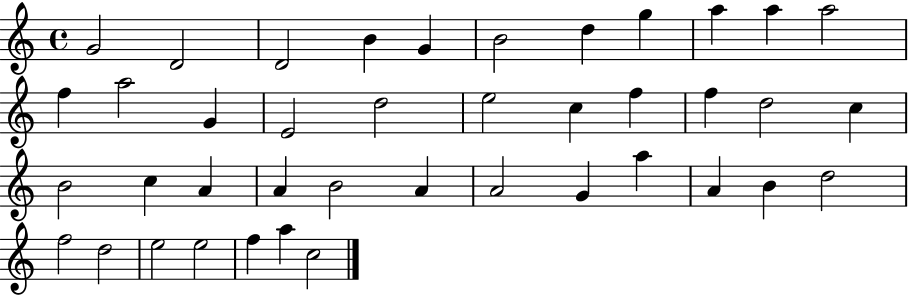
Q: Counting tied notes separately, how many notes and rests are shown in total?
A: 41